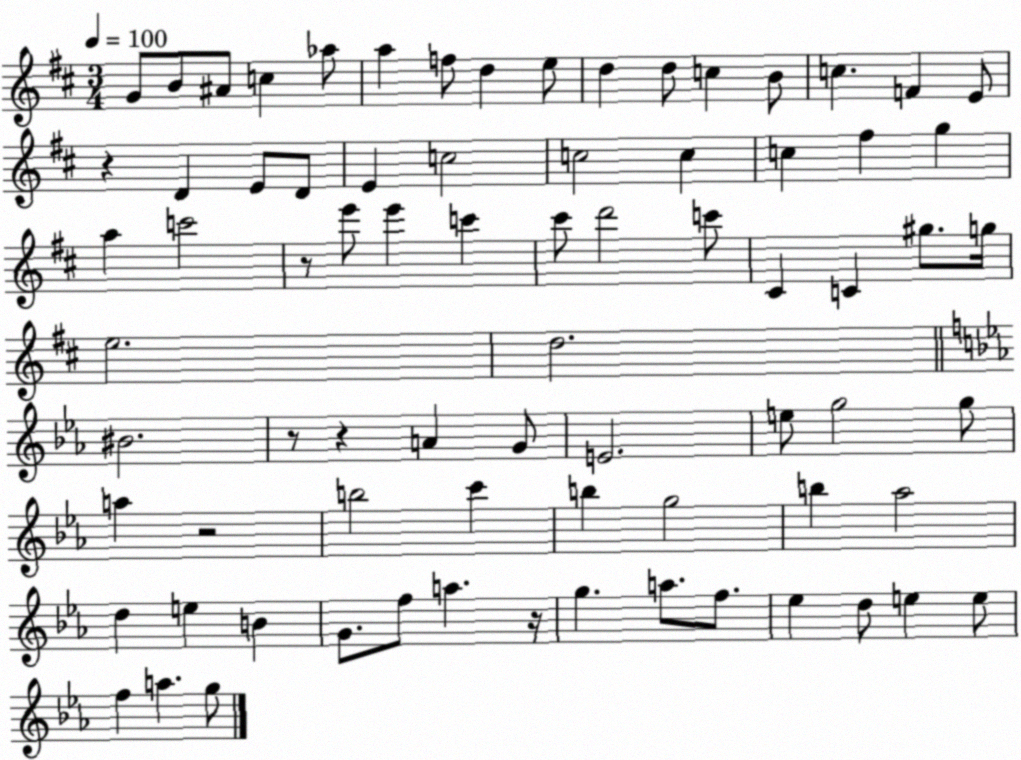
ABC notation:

X:1
T:
M:3/4
L:1/8
Q:1/4=100
K:D
G B ^A =c2 _a | a2 =f d2 e | d2 d =c2 B | =c3 =F2 E |
z2 D2 E D | E2 =c4 | =c4 =c2 | =c2 f2 g2 |
a2 =c'4 | z e' e'2 =c'2 | c' d'4 =c' | C2 =C2 ^g3/2 =g/2 |
e6 | d6 ||
K:Eb
^B6 | z z2 =A2 G | =E6 | =e g4 g |
=a2 z4 | =b4 c'2 | =b2 g4 | =b2 a4 |
d2 =e2 =B2 | G3/2 f =a3 z/2 | g3 =a3/2 f3/2 | e2 d =e2 =e |
f2 =a3 g |]